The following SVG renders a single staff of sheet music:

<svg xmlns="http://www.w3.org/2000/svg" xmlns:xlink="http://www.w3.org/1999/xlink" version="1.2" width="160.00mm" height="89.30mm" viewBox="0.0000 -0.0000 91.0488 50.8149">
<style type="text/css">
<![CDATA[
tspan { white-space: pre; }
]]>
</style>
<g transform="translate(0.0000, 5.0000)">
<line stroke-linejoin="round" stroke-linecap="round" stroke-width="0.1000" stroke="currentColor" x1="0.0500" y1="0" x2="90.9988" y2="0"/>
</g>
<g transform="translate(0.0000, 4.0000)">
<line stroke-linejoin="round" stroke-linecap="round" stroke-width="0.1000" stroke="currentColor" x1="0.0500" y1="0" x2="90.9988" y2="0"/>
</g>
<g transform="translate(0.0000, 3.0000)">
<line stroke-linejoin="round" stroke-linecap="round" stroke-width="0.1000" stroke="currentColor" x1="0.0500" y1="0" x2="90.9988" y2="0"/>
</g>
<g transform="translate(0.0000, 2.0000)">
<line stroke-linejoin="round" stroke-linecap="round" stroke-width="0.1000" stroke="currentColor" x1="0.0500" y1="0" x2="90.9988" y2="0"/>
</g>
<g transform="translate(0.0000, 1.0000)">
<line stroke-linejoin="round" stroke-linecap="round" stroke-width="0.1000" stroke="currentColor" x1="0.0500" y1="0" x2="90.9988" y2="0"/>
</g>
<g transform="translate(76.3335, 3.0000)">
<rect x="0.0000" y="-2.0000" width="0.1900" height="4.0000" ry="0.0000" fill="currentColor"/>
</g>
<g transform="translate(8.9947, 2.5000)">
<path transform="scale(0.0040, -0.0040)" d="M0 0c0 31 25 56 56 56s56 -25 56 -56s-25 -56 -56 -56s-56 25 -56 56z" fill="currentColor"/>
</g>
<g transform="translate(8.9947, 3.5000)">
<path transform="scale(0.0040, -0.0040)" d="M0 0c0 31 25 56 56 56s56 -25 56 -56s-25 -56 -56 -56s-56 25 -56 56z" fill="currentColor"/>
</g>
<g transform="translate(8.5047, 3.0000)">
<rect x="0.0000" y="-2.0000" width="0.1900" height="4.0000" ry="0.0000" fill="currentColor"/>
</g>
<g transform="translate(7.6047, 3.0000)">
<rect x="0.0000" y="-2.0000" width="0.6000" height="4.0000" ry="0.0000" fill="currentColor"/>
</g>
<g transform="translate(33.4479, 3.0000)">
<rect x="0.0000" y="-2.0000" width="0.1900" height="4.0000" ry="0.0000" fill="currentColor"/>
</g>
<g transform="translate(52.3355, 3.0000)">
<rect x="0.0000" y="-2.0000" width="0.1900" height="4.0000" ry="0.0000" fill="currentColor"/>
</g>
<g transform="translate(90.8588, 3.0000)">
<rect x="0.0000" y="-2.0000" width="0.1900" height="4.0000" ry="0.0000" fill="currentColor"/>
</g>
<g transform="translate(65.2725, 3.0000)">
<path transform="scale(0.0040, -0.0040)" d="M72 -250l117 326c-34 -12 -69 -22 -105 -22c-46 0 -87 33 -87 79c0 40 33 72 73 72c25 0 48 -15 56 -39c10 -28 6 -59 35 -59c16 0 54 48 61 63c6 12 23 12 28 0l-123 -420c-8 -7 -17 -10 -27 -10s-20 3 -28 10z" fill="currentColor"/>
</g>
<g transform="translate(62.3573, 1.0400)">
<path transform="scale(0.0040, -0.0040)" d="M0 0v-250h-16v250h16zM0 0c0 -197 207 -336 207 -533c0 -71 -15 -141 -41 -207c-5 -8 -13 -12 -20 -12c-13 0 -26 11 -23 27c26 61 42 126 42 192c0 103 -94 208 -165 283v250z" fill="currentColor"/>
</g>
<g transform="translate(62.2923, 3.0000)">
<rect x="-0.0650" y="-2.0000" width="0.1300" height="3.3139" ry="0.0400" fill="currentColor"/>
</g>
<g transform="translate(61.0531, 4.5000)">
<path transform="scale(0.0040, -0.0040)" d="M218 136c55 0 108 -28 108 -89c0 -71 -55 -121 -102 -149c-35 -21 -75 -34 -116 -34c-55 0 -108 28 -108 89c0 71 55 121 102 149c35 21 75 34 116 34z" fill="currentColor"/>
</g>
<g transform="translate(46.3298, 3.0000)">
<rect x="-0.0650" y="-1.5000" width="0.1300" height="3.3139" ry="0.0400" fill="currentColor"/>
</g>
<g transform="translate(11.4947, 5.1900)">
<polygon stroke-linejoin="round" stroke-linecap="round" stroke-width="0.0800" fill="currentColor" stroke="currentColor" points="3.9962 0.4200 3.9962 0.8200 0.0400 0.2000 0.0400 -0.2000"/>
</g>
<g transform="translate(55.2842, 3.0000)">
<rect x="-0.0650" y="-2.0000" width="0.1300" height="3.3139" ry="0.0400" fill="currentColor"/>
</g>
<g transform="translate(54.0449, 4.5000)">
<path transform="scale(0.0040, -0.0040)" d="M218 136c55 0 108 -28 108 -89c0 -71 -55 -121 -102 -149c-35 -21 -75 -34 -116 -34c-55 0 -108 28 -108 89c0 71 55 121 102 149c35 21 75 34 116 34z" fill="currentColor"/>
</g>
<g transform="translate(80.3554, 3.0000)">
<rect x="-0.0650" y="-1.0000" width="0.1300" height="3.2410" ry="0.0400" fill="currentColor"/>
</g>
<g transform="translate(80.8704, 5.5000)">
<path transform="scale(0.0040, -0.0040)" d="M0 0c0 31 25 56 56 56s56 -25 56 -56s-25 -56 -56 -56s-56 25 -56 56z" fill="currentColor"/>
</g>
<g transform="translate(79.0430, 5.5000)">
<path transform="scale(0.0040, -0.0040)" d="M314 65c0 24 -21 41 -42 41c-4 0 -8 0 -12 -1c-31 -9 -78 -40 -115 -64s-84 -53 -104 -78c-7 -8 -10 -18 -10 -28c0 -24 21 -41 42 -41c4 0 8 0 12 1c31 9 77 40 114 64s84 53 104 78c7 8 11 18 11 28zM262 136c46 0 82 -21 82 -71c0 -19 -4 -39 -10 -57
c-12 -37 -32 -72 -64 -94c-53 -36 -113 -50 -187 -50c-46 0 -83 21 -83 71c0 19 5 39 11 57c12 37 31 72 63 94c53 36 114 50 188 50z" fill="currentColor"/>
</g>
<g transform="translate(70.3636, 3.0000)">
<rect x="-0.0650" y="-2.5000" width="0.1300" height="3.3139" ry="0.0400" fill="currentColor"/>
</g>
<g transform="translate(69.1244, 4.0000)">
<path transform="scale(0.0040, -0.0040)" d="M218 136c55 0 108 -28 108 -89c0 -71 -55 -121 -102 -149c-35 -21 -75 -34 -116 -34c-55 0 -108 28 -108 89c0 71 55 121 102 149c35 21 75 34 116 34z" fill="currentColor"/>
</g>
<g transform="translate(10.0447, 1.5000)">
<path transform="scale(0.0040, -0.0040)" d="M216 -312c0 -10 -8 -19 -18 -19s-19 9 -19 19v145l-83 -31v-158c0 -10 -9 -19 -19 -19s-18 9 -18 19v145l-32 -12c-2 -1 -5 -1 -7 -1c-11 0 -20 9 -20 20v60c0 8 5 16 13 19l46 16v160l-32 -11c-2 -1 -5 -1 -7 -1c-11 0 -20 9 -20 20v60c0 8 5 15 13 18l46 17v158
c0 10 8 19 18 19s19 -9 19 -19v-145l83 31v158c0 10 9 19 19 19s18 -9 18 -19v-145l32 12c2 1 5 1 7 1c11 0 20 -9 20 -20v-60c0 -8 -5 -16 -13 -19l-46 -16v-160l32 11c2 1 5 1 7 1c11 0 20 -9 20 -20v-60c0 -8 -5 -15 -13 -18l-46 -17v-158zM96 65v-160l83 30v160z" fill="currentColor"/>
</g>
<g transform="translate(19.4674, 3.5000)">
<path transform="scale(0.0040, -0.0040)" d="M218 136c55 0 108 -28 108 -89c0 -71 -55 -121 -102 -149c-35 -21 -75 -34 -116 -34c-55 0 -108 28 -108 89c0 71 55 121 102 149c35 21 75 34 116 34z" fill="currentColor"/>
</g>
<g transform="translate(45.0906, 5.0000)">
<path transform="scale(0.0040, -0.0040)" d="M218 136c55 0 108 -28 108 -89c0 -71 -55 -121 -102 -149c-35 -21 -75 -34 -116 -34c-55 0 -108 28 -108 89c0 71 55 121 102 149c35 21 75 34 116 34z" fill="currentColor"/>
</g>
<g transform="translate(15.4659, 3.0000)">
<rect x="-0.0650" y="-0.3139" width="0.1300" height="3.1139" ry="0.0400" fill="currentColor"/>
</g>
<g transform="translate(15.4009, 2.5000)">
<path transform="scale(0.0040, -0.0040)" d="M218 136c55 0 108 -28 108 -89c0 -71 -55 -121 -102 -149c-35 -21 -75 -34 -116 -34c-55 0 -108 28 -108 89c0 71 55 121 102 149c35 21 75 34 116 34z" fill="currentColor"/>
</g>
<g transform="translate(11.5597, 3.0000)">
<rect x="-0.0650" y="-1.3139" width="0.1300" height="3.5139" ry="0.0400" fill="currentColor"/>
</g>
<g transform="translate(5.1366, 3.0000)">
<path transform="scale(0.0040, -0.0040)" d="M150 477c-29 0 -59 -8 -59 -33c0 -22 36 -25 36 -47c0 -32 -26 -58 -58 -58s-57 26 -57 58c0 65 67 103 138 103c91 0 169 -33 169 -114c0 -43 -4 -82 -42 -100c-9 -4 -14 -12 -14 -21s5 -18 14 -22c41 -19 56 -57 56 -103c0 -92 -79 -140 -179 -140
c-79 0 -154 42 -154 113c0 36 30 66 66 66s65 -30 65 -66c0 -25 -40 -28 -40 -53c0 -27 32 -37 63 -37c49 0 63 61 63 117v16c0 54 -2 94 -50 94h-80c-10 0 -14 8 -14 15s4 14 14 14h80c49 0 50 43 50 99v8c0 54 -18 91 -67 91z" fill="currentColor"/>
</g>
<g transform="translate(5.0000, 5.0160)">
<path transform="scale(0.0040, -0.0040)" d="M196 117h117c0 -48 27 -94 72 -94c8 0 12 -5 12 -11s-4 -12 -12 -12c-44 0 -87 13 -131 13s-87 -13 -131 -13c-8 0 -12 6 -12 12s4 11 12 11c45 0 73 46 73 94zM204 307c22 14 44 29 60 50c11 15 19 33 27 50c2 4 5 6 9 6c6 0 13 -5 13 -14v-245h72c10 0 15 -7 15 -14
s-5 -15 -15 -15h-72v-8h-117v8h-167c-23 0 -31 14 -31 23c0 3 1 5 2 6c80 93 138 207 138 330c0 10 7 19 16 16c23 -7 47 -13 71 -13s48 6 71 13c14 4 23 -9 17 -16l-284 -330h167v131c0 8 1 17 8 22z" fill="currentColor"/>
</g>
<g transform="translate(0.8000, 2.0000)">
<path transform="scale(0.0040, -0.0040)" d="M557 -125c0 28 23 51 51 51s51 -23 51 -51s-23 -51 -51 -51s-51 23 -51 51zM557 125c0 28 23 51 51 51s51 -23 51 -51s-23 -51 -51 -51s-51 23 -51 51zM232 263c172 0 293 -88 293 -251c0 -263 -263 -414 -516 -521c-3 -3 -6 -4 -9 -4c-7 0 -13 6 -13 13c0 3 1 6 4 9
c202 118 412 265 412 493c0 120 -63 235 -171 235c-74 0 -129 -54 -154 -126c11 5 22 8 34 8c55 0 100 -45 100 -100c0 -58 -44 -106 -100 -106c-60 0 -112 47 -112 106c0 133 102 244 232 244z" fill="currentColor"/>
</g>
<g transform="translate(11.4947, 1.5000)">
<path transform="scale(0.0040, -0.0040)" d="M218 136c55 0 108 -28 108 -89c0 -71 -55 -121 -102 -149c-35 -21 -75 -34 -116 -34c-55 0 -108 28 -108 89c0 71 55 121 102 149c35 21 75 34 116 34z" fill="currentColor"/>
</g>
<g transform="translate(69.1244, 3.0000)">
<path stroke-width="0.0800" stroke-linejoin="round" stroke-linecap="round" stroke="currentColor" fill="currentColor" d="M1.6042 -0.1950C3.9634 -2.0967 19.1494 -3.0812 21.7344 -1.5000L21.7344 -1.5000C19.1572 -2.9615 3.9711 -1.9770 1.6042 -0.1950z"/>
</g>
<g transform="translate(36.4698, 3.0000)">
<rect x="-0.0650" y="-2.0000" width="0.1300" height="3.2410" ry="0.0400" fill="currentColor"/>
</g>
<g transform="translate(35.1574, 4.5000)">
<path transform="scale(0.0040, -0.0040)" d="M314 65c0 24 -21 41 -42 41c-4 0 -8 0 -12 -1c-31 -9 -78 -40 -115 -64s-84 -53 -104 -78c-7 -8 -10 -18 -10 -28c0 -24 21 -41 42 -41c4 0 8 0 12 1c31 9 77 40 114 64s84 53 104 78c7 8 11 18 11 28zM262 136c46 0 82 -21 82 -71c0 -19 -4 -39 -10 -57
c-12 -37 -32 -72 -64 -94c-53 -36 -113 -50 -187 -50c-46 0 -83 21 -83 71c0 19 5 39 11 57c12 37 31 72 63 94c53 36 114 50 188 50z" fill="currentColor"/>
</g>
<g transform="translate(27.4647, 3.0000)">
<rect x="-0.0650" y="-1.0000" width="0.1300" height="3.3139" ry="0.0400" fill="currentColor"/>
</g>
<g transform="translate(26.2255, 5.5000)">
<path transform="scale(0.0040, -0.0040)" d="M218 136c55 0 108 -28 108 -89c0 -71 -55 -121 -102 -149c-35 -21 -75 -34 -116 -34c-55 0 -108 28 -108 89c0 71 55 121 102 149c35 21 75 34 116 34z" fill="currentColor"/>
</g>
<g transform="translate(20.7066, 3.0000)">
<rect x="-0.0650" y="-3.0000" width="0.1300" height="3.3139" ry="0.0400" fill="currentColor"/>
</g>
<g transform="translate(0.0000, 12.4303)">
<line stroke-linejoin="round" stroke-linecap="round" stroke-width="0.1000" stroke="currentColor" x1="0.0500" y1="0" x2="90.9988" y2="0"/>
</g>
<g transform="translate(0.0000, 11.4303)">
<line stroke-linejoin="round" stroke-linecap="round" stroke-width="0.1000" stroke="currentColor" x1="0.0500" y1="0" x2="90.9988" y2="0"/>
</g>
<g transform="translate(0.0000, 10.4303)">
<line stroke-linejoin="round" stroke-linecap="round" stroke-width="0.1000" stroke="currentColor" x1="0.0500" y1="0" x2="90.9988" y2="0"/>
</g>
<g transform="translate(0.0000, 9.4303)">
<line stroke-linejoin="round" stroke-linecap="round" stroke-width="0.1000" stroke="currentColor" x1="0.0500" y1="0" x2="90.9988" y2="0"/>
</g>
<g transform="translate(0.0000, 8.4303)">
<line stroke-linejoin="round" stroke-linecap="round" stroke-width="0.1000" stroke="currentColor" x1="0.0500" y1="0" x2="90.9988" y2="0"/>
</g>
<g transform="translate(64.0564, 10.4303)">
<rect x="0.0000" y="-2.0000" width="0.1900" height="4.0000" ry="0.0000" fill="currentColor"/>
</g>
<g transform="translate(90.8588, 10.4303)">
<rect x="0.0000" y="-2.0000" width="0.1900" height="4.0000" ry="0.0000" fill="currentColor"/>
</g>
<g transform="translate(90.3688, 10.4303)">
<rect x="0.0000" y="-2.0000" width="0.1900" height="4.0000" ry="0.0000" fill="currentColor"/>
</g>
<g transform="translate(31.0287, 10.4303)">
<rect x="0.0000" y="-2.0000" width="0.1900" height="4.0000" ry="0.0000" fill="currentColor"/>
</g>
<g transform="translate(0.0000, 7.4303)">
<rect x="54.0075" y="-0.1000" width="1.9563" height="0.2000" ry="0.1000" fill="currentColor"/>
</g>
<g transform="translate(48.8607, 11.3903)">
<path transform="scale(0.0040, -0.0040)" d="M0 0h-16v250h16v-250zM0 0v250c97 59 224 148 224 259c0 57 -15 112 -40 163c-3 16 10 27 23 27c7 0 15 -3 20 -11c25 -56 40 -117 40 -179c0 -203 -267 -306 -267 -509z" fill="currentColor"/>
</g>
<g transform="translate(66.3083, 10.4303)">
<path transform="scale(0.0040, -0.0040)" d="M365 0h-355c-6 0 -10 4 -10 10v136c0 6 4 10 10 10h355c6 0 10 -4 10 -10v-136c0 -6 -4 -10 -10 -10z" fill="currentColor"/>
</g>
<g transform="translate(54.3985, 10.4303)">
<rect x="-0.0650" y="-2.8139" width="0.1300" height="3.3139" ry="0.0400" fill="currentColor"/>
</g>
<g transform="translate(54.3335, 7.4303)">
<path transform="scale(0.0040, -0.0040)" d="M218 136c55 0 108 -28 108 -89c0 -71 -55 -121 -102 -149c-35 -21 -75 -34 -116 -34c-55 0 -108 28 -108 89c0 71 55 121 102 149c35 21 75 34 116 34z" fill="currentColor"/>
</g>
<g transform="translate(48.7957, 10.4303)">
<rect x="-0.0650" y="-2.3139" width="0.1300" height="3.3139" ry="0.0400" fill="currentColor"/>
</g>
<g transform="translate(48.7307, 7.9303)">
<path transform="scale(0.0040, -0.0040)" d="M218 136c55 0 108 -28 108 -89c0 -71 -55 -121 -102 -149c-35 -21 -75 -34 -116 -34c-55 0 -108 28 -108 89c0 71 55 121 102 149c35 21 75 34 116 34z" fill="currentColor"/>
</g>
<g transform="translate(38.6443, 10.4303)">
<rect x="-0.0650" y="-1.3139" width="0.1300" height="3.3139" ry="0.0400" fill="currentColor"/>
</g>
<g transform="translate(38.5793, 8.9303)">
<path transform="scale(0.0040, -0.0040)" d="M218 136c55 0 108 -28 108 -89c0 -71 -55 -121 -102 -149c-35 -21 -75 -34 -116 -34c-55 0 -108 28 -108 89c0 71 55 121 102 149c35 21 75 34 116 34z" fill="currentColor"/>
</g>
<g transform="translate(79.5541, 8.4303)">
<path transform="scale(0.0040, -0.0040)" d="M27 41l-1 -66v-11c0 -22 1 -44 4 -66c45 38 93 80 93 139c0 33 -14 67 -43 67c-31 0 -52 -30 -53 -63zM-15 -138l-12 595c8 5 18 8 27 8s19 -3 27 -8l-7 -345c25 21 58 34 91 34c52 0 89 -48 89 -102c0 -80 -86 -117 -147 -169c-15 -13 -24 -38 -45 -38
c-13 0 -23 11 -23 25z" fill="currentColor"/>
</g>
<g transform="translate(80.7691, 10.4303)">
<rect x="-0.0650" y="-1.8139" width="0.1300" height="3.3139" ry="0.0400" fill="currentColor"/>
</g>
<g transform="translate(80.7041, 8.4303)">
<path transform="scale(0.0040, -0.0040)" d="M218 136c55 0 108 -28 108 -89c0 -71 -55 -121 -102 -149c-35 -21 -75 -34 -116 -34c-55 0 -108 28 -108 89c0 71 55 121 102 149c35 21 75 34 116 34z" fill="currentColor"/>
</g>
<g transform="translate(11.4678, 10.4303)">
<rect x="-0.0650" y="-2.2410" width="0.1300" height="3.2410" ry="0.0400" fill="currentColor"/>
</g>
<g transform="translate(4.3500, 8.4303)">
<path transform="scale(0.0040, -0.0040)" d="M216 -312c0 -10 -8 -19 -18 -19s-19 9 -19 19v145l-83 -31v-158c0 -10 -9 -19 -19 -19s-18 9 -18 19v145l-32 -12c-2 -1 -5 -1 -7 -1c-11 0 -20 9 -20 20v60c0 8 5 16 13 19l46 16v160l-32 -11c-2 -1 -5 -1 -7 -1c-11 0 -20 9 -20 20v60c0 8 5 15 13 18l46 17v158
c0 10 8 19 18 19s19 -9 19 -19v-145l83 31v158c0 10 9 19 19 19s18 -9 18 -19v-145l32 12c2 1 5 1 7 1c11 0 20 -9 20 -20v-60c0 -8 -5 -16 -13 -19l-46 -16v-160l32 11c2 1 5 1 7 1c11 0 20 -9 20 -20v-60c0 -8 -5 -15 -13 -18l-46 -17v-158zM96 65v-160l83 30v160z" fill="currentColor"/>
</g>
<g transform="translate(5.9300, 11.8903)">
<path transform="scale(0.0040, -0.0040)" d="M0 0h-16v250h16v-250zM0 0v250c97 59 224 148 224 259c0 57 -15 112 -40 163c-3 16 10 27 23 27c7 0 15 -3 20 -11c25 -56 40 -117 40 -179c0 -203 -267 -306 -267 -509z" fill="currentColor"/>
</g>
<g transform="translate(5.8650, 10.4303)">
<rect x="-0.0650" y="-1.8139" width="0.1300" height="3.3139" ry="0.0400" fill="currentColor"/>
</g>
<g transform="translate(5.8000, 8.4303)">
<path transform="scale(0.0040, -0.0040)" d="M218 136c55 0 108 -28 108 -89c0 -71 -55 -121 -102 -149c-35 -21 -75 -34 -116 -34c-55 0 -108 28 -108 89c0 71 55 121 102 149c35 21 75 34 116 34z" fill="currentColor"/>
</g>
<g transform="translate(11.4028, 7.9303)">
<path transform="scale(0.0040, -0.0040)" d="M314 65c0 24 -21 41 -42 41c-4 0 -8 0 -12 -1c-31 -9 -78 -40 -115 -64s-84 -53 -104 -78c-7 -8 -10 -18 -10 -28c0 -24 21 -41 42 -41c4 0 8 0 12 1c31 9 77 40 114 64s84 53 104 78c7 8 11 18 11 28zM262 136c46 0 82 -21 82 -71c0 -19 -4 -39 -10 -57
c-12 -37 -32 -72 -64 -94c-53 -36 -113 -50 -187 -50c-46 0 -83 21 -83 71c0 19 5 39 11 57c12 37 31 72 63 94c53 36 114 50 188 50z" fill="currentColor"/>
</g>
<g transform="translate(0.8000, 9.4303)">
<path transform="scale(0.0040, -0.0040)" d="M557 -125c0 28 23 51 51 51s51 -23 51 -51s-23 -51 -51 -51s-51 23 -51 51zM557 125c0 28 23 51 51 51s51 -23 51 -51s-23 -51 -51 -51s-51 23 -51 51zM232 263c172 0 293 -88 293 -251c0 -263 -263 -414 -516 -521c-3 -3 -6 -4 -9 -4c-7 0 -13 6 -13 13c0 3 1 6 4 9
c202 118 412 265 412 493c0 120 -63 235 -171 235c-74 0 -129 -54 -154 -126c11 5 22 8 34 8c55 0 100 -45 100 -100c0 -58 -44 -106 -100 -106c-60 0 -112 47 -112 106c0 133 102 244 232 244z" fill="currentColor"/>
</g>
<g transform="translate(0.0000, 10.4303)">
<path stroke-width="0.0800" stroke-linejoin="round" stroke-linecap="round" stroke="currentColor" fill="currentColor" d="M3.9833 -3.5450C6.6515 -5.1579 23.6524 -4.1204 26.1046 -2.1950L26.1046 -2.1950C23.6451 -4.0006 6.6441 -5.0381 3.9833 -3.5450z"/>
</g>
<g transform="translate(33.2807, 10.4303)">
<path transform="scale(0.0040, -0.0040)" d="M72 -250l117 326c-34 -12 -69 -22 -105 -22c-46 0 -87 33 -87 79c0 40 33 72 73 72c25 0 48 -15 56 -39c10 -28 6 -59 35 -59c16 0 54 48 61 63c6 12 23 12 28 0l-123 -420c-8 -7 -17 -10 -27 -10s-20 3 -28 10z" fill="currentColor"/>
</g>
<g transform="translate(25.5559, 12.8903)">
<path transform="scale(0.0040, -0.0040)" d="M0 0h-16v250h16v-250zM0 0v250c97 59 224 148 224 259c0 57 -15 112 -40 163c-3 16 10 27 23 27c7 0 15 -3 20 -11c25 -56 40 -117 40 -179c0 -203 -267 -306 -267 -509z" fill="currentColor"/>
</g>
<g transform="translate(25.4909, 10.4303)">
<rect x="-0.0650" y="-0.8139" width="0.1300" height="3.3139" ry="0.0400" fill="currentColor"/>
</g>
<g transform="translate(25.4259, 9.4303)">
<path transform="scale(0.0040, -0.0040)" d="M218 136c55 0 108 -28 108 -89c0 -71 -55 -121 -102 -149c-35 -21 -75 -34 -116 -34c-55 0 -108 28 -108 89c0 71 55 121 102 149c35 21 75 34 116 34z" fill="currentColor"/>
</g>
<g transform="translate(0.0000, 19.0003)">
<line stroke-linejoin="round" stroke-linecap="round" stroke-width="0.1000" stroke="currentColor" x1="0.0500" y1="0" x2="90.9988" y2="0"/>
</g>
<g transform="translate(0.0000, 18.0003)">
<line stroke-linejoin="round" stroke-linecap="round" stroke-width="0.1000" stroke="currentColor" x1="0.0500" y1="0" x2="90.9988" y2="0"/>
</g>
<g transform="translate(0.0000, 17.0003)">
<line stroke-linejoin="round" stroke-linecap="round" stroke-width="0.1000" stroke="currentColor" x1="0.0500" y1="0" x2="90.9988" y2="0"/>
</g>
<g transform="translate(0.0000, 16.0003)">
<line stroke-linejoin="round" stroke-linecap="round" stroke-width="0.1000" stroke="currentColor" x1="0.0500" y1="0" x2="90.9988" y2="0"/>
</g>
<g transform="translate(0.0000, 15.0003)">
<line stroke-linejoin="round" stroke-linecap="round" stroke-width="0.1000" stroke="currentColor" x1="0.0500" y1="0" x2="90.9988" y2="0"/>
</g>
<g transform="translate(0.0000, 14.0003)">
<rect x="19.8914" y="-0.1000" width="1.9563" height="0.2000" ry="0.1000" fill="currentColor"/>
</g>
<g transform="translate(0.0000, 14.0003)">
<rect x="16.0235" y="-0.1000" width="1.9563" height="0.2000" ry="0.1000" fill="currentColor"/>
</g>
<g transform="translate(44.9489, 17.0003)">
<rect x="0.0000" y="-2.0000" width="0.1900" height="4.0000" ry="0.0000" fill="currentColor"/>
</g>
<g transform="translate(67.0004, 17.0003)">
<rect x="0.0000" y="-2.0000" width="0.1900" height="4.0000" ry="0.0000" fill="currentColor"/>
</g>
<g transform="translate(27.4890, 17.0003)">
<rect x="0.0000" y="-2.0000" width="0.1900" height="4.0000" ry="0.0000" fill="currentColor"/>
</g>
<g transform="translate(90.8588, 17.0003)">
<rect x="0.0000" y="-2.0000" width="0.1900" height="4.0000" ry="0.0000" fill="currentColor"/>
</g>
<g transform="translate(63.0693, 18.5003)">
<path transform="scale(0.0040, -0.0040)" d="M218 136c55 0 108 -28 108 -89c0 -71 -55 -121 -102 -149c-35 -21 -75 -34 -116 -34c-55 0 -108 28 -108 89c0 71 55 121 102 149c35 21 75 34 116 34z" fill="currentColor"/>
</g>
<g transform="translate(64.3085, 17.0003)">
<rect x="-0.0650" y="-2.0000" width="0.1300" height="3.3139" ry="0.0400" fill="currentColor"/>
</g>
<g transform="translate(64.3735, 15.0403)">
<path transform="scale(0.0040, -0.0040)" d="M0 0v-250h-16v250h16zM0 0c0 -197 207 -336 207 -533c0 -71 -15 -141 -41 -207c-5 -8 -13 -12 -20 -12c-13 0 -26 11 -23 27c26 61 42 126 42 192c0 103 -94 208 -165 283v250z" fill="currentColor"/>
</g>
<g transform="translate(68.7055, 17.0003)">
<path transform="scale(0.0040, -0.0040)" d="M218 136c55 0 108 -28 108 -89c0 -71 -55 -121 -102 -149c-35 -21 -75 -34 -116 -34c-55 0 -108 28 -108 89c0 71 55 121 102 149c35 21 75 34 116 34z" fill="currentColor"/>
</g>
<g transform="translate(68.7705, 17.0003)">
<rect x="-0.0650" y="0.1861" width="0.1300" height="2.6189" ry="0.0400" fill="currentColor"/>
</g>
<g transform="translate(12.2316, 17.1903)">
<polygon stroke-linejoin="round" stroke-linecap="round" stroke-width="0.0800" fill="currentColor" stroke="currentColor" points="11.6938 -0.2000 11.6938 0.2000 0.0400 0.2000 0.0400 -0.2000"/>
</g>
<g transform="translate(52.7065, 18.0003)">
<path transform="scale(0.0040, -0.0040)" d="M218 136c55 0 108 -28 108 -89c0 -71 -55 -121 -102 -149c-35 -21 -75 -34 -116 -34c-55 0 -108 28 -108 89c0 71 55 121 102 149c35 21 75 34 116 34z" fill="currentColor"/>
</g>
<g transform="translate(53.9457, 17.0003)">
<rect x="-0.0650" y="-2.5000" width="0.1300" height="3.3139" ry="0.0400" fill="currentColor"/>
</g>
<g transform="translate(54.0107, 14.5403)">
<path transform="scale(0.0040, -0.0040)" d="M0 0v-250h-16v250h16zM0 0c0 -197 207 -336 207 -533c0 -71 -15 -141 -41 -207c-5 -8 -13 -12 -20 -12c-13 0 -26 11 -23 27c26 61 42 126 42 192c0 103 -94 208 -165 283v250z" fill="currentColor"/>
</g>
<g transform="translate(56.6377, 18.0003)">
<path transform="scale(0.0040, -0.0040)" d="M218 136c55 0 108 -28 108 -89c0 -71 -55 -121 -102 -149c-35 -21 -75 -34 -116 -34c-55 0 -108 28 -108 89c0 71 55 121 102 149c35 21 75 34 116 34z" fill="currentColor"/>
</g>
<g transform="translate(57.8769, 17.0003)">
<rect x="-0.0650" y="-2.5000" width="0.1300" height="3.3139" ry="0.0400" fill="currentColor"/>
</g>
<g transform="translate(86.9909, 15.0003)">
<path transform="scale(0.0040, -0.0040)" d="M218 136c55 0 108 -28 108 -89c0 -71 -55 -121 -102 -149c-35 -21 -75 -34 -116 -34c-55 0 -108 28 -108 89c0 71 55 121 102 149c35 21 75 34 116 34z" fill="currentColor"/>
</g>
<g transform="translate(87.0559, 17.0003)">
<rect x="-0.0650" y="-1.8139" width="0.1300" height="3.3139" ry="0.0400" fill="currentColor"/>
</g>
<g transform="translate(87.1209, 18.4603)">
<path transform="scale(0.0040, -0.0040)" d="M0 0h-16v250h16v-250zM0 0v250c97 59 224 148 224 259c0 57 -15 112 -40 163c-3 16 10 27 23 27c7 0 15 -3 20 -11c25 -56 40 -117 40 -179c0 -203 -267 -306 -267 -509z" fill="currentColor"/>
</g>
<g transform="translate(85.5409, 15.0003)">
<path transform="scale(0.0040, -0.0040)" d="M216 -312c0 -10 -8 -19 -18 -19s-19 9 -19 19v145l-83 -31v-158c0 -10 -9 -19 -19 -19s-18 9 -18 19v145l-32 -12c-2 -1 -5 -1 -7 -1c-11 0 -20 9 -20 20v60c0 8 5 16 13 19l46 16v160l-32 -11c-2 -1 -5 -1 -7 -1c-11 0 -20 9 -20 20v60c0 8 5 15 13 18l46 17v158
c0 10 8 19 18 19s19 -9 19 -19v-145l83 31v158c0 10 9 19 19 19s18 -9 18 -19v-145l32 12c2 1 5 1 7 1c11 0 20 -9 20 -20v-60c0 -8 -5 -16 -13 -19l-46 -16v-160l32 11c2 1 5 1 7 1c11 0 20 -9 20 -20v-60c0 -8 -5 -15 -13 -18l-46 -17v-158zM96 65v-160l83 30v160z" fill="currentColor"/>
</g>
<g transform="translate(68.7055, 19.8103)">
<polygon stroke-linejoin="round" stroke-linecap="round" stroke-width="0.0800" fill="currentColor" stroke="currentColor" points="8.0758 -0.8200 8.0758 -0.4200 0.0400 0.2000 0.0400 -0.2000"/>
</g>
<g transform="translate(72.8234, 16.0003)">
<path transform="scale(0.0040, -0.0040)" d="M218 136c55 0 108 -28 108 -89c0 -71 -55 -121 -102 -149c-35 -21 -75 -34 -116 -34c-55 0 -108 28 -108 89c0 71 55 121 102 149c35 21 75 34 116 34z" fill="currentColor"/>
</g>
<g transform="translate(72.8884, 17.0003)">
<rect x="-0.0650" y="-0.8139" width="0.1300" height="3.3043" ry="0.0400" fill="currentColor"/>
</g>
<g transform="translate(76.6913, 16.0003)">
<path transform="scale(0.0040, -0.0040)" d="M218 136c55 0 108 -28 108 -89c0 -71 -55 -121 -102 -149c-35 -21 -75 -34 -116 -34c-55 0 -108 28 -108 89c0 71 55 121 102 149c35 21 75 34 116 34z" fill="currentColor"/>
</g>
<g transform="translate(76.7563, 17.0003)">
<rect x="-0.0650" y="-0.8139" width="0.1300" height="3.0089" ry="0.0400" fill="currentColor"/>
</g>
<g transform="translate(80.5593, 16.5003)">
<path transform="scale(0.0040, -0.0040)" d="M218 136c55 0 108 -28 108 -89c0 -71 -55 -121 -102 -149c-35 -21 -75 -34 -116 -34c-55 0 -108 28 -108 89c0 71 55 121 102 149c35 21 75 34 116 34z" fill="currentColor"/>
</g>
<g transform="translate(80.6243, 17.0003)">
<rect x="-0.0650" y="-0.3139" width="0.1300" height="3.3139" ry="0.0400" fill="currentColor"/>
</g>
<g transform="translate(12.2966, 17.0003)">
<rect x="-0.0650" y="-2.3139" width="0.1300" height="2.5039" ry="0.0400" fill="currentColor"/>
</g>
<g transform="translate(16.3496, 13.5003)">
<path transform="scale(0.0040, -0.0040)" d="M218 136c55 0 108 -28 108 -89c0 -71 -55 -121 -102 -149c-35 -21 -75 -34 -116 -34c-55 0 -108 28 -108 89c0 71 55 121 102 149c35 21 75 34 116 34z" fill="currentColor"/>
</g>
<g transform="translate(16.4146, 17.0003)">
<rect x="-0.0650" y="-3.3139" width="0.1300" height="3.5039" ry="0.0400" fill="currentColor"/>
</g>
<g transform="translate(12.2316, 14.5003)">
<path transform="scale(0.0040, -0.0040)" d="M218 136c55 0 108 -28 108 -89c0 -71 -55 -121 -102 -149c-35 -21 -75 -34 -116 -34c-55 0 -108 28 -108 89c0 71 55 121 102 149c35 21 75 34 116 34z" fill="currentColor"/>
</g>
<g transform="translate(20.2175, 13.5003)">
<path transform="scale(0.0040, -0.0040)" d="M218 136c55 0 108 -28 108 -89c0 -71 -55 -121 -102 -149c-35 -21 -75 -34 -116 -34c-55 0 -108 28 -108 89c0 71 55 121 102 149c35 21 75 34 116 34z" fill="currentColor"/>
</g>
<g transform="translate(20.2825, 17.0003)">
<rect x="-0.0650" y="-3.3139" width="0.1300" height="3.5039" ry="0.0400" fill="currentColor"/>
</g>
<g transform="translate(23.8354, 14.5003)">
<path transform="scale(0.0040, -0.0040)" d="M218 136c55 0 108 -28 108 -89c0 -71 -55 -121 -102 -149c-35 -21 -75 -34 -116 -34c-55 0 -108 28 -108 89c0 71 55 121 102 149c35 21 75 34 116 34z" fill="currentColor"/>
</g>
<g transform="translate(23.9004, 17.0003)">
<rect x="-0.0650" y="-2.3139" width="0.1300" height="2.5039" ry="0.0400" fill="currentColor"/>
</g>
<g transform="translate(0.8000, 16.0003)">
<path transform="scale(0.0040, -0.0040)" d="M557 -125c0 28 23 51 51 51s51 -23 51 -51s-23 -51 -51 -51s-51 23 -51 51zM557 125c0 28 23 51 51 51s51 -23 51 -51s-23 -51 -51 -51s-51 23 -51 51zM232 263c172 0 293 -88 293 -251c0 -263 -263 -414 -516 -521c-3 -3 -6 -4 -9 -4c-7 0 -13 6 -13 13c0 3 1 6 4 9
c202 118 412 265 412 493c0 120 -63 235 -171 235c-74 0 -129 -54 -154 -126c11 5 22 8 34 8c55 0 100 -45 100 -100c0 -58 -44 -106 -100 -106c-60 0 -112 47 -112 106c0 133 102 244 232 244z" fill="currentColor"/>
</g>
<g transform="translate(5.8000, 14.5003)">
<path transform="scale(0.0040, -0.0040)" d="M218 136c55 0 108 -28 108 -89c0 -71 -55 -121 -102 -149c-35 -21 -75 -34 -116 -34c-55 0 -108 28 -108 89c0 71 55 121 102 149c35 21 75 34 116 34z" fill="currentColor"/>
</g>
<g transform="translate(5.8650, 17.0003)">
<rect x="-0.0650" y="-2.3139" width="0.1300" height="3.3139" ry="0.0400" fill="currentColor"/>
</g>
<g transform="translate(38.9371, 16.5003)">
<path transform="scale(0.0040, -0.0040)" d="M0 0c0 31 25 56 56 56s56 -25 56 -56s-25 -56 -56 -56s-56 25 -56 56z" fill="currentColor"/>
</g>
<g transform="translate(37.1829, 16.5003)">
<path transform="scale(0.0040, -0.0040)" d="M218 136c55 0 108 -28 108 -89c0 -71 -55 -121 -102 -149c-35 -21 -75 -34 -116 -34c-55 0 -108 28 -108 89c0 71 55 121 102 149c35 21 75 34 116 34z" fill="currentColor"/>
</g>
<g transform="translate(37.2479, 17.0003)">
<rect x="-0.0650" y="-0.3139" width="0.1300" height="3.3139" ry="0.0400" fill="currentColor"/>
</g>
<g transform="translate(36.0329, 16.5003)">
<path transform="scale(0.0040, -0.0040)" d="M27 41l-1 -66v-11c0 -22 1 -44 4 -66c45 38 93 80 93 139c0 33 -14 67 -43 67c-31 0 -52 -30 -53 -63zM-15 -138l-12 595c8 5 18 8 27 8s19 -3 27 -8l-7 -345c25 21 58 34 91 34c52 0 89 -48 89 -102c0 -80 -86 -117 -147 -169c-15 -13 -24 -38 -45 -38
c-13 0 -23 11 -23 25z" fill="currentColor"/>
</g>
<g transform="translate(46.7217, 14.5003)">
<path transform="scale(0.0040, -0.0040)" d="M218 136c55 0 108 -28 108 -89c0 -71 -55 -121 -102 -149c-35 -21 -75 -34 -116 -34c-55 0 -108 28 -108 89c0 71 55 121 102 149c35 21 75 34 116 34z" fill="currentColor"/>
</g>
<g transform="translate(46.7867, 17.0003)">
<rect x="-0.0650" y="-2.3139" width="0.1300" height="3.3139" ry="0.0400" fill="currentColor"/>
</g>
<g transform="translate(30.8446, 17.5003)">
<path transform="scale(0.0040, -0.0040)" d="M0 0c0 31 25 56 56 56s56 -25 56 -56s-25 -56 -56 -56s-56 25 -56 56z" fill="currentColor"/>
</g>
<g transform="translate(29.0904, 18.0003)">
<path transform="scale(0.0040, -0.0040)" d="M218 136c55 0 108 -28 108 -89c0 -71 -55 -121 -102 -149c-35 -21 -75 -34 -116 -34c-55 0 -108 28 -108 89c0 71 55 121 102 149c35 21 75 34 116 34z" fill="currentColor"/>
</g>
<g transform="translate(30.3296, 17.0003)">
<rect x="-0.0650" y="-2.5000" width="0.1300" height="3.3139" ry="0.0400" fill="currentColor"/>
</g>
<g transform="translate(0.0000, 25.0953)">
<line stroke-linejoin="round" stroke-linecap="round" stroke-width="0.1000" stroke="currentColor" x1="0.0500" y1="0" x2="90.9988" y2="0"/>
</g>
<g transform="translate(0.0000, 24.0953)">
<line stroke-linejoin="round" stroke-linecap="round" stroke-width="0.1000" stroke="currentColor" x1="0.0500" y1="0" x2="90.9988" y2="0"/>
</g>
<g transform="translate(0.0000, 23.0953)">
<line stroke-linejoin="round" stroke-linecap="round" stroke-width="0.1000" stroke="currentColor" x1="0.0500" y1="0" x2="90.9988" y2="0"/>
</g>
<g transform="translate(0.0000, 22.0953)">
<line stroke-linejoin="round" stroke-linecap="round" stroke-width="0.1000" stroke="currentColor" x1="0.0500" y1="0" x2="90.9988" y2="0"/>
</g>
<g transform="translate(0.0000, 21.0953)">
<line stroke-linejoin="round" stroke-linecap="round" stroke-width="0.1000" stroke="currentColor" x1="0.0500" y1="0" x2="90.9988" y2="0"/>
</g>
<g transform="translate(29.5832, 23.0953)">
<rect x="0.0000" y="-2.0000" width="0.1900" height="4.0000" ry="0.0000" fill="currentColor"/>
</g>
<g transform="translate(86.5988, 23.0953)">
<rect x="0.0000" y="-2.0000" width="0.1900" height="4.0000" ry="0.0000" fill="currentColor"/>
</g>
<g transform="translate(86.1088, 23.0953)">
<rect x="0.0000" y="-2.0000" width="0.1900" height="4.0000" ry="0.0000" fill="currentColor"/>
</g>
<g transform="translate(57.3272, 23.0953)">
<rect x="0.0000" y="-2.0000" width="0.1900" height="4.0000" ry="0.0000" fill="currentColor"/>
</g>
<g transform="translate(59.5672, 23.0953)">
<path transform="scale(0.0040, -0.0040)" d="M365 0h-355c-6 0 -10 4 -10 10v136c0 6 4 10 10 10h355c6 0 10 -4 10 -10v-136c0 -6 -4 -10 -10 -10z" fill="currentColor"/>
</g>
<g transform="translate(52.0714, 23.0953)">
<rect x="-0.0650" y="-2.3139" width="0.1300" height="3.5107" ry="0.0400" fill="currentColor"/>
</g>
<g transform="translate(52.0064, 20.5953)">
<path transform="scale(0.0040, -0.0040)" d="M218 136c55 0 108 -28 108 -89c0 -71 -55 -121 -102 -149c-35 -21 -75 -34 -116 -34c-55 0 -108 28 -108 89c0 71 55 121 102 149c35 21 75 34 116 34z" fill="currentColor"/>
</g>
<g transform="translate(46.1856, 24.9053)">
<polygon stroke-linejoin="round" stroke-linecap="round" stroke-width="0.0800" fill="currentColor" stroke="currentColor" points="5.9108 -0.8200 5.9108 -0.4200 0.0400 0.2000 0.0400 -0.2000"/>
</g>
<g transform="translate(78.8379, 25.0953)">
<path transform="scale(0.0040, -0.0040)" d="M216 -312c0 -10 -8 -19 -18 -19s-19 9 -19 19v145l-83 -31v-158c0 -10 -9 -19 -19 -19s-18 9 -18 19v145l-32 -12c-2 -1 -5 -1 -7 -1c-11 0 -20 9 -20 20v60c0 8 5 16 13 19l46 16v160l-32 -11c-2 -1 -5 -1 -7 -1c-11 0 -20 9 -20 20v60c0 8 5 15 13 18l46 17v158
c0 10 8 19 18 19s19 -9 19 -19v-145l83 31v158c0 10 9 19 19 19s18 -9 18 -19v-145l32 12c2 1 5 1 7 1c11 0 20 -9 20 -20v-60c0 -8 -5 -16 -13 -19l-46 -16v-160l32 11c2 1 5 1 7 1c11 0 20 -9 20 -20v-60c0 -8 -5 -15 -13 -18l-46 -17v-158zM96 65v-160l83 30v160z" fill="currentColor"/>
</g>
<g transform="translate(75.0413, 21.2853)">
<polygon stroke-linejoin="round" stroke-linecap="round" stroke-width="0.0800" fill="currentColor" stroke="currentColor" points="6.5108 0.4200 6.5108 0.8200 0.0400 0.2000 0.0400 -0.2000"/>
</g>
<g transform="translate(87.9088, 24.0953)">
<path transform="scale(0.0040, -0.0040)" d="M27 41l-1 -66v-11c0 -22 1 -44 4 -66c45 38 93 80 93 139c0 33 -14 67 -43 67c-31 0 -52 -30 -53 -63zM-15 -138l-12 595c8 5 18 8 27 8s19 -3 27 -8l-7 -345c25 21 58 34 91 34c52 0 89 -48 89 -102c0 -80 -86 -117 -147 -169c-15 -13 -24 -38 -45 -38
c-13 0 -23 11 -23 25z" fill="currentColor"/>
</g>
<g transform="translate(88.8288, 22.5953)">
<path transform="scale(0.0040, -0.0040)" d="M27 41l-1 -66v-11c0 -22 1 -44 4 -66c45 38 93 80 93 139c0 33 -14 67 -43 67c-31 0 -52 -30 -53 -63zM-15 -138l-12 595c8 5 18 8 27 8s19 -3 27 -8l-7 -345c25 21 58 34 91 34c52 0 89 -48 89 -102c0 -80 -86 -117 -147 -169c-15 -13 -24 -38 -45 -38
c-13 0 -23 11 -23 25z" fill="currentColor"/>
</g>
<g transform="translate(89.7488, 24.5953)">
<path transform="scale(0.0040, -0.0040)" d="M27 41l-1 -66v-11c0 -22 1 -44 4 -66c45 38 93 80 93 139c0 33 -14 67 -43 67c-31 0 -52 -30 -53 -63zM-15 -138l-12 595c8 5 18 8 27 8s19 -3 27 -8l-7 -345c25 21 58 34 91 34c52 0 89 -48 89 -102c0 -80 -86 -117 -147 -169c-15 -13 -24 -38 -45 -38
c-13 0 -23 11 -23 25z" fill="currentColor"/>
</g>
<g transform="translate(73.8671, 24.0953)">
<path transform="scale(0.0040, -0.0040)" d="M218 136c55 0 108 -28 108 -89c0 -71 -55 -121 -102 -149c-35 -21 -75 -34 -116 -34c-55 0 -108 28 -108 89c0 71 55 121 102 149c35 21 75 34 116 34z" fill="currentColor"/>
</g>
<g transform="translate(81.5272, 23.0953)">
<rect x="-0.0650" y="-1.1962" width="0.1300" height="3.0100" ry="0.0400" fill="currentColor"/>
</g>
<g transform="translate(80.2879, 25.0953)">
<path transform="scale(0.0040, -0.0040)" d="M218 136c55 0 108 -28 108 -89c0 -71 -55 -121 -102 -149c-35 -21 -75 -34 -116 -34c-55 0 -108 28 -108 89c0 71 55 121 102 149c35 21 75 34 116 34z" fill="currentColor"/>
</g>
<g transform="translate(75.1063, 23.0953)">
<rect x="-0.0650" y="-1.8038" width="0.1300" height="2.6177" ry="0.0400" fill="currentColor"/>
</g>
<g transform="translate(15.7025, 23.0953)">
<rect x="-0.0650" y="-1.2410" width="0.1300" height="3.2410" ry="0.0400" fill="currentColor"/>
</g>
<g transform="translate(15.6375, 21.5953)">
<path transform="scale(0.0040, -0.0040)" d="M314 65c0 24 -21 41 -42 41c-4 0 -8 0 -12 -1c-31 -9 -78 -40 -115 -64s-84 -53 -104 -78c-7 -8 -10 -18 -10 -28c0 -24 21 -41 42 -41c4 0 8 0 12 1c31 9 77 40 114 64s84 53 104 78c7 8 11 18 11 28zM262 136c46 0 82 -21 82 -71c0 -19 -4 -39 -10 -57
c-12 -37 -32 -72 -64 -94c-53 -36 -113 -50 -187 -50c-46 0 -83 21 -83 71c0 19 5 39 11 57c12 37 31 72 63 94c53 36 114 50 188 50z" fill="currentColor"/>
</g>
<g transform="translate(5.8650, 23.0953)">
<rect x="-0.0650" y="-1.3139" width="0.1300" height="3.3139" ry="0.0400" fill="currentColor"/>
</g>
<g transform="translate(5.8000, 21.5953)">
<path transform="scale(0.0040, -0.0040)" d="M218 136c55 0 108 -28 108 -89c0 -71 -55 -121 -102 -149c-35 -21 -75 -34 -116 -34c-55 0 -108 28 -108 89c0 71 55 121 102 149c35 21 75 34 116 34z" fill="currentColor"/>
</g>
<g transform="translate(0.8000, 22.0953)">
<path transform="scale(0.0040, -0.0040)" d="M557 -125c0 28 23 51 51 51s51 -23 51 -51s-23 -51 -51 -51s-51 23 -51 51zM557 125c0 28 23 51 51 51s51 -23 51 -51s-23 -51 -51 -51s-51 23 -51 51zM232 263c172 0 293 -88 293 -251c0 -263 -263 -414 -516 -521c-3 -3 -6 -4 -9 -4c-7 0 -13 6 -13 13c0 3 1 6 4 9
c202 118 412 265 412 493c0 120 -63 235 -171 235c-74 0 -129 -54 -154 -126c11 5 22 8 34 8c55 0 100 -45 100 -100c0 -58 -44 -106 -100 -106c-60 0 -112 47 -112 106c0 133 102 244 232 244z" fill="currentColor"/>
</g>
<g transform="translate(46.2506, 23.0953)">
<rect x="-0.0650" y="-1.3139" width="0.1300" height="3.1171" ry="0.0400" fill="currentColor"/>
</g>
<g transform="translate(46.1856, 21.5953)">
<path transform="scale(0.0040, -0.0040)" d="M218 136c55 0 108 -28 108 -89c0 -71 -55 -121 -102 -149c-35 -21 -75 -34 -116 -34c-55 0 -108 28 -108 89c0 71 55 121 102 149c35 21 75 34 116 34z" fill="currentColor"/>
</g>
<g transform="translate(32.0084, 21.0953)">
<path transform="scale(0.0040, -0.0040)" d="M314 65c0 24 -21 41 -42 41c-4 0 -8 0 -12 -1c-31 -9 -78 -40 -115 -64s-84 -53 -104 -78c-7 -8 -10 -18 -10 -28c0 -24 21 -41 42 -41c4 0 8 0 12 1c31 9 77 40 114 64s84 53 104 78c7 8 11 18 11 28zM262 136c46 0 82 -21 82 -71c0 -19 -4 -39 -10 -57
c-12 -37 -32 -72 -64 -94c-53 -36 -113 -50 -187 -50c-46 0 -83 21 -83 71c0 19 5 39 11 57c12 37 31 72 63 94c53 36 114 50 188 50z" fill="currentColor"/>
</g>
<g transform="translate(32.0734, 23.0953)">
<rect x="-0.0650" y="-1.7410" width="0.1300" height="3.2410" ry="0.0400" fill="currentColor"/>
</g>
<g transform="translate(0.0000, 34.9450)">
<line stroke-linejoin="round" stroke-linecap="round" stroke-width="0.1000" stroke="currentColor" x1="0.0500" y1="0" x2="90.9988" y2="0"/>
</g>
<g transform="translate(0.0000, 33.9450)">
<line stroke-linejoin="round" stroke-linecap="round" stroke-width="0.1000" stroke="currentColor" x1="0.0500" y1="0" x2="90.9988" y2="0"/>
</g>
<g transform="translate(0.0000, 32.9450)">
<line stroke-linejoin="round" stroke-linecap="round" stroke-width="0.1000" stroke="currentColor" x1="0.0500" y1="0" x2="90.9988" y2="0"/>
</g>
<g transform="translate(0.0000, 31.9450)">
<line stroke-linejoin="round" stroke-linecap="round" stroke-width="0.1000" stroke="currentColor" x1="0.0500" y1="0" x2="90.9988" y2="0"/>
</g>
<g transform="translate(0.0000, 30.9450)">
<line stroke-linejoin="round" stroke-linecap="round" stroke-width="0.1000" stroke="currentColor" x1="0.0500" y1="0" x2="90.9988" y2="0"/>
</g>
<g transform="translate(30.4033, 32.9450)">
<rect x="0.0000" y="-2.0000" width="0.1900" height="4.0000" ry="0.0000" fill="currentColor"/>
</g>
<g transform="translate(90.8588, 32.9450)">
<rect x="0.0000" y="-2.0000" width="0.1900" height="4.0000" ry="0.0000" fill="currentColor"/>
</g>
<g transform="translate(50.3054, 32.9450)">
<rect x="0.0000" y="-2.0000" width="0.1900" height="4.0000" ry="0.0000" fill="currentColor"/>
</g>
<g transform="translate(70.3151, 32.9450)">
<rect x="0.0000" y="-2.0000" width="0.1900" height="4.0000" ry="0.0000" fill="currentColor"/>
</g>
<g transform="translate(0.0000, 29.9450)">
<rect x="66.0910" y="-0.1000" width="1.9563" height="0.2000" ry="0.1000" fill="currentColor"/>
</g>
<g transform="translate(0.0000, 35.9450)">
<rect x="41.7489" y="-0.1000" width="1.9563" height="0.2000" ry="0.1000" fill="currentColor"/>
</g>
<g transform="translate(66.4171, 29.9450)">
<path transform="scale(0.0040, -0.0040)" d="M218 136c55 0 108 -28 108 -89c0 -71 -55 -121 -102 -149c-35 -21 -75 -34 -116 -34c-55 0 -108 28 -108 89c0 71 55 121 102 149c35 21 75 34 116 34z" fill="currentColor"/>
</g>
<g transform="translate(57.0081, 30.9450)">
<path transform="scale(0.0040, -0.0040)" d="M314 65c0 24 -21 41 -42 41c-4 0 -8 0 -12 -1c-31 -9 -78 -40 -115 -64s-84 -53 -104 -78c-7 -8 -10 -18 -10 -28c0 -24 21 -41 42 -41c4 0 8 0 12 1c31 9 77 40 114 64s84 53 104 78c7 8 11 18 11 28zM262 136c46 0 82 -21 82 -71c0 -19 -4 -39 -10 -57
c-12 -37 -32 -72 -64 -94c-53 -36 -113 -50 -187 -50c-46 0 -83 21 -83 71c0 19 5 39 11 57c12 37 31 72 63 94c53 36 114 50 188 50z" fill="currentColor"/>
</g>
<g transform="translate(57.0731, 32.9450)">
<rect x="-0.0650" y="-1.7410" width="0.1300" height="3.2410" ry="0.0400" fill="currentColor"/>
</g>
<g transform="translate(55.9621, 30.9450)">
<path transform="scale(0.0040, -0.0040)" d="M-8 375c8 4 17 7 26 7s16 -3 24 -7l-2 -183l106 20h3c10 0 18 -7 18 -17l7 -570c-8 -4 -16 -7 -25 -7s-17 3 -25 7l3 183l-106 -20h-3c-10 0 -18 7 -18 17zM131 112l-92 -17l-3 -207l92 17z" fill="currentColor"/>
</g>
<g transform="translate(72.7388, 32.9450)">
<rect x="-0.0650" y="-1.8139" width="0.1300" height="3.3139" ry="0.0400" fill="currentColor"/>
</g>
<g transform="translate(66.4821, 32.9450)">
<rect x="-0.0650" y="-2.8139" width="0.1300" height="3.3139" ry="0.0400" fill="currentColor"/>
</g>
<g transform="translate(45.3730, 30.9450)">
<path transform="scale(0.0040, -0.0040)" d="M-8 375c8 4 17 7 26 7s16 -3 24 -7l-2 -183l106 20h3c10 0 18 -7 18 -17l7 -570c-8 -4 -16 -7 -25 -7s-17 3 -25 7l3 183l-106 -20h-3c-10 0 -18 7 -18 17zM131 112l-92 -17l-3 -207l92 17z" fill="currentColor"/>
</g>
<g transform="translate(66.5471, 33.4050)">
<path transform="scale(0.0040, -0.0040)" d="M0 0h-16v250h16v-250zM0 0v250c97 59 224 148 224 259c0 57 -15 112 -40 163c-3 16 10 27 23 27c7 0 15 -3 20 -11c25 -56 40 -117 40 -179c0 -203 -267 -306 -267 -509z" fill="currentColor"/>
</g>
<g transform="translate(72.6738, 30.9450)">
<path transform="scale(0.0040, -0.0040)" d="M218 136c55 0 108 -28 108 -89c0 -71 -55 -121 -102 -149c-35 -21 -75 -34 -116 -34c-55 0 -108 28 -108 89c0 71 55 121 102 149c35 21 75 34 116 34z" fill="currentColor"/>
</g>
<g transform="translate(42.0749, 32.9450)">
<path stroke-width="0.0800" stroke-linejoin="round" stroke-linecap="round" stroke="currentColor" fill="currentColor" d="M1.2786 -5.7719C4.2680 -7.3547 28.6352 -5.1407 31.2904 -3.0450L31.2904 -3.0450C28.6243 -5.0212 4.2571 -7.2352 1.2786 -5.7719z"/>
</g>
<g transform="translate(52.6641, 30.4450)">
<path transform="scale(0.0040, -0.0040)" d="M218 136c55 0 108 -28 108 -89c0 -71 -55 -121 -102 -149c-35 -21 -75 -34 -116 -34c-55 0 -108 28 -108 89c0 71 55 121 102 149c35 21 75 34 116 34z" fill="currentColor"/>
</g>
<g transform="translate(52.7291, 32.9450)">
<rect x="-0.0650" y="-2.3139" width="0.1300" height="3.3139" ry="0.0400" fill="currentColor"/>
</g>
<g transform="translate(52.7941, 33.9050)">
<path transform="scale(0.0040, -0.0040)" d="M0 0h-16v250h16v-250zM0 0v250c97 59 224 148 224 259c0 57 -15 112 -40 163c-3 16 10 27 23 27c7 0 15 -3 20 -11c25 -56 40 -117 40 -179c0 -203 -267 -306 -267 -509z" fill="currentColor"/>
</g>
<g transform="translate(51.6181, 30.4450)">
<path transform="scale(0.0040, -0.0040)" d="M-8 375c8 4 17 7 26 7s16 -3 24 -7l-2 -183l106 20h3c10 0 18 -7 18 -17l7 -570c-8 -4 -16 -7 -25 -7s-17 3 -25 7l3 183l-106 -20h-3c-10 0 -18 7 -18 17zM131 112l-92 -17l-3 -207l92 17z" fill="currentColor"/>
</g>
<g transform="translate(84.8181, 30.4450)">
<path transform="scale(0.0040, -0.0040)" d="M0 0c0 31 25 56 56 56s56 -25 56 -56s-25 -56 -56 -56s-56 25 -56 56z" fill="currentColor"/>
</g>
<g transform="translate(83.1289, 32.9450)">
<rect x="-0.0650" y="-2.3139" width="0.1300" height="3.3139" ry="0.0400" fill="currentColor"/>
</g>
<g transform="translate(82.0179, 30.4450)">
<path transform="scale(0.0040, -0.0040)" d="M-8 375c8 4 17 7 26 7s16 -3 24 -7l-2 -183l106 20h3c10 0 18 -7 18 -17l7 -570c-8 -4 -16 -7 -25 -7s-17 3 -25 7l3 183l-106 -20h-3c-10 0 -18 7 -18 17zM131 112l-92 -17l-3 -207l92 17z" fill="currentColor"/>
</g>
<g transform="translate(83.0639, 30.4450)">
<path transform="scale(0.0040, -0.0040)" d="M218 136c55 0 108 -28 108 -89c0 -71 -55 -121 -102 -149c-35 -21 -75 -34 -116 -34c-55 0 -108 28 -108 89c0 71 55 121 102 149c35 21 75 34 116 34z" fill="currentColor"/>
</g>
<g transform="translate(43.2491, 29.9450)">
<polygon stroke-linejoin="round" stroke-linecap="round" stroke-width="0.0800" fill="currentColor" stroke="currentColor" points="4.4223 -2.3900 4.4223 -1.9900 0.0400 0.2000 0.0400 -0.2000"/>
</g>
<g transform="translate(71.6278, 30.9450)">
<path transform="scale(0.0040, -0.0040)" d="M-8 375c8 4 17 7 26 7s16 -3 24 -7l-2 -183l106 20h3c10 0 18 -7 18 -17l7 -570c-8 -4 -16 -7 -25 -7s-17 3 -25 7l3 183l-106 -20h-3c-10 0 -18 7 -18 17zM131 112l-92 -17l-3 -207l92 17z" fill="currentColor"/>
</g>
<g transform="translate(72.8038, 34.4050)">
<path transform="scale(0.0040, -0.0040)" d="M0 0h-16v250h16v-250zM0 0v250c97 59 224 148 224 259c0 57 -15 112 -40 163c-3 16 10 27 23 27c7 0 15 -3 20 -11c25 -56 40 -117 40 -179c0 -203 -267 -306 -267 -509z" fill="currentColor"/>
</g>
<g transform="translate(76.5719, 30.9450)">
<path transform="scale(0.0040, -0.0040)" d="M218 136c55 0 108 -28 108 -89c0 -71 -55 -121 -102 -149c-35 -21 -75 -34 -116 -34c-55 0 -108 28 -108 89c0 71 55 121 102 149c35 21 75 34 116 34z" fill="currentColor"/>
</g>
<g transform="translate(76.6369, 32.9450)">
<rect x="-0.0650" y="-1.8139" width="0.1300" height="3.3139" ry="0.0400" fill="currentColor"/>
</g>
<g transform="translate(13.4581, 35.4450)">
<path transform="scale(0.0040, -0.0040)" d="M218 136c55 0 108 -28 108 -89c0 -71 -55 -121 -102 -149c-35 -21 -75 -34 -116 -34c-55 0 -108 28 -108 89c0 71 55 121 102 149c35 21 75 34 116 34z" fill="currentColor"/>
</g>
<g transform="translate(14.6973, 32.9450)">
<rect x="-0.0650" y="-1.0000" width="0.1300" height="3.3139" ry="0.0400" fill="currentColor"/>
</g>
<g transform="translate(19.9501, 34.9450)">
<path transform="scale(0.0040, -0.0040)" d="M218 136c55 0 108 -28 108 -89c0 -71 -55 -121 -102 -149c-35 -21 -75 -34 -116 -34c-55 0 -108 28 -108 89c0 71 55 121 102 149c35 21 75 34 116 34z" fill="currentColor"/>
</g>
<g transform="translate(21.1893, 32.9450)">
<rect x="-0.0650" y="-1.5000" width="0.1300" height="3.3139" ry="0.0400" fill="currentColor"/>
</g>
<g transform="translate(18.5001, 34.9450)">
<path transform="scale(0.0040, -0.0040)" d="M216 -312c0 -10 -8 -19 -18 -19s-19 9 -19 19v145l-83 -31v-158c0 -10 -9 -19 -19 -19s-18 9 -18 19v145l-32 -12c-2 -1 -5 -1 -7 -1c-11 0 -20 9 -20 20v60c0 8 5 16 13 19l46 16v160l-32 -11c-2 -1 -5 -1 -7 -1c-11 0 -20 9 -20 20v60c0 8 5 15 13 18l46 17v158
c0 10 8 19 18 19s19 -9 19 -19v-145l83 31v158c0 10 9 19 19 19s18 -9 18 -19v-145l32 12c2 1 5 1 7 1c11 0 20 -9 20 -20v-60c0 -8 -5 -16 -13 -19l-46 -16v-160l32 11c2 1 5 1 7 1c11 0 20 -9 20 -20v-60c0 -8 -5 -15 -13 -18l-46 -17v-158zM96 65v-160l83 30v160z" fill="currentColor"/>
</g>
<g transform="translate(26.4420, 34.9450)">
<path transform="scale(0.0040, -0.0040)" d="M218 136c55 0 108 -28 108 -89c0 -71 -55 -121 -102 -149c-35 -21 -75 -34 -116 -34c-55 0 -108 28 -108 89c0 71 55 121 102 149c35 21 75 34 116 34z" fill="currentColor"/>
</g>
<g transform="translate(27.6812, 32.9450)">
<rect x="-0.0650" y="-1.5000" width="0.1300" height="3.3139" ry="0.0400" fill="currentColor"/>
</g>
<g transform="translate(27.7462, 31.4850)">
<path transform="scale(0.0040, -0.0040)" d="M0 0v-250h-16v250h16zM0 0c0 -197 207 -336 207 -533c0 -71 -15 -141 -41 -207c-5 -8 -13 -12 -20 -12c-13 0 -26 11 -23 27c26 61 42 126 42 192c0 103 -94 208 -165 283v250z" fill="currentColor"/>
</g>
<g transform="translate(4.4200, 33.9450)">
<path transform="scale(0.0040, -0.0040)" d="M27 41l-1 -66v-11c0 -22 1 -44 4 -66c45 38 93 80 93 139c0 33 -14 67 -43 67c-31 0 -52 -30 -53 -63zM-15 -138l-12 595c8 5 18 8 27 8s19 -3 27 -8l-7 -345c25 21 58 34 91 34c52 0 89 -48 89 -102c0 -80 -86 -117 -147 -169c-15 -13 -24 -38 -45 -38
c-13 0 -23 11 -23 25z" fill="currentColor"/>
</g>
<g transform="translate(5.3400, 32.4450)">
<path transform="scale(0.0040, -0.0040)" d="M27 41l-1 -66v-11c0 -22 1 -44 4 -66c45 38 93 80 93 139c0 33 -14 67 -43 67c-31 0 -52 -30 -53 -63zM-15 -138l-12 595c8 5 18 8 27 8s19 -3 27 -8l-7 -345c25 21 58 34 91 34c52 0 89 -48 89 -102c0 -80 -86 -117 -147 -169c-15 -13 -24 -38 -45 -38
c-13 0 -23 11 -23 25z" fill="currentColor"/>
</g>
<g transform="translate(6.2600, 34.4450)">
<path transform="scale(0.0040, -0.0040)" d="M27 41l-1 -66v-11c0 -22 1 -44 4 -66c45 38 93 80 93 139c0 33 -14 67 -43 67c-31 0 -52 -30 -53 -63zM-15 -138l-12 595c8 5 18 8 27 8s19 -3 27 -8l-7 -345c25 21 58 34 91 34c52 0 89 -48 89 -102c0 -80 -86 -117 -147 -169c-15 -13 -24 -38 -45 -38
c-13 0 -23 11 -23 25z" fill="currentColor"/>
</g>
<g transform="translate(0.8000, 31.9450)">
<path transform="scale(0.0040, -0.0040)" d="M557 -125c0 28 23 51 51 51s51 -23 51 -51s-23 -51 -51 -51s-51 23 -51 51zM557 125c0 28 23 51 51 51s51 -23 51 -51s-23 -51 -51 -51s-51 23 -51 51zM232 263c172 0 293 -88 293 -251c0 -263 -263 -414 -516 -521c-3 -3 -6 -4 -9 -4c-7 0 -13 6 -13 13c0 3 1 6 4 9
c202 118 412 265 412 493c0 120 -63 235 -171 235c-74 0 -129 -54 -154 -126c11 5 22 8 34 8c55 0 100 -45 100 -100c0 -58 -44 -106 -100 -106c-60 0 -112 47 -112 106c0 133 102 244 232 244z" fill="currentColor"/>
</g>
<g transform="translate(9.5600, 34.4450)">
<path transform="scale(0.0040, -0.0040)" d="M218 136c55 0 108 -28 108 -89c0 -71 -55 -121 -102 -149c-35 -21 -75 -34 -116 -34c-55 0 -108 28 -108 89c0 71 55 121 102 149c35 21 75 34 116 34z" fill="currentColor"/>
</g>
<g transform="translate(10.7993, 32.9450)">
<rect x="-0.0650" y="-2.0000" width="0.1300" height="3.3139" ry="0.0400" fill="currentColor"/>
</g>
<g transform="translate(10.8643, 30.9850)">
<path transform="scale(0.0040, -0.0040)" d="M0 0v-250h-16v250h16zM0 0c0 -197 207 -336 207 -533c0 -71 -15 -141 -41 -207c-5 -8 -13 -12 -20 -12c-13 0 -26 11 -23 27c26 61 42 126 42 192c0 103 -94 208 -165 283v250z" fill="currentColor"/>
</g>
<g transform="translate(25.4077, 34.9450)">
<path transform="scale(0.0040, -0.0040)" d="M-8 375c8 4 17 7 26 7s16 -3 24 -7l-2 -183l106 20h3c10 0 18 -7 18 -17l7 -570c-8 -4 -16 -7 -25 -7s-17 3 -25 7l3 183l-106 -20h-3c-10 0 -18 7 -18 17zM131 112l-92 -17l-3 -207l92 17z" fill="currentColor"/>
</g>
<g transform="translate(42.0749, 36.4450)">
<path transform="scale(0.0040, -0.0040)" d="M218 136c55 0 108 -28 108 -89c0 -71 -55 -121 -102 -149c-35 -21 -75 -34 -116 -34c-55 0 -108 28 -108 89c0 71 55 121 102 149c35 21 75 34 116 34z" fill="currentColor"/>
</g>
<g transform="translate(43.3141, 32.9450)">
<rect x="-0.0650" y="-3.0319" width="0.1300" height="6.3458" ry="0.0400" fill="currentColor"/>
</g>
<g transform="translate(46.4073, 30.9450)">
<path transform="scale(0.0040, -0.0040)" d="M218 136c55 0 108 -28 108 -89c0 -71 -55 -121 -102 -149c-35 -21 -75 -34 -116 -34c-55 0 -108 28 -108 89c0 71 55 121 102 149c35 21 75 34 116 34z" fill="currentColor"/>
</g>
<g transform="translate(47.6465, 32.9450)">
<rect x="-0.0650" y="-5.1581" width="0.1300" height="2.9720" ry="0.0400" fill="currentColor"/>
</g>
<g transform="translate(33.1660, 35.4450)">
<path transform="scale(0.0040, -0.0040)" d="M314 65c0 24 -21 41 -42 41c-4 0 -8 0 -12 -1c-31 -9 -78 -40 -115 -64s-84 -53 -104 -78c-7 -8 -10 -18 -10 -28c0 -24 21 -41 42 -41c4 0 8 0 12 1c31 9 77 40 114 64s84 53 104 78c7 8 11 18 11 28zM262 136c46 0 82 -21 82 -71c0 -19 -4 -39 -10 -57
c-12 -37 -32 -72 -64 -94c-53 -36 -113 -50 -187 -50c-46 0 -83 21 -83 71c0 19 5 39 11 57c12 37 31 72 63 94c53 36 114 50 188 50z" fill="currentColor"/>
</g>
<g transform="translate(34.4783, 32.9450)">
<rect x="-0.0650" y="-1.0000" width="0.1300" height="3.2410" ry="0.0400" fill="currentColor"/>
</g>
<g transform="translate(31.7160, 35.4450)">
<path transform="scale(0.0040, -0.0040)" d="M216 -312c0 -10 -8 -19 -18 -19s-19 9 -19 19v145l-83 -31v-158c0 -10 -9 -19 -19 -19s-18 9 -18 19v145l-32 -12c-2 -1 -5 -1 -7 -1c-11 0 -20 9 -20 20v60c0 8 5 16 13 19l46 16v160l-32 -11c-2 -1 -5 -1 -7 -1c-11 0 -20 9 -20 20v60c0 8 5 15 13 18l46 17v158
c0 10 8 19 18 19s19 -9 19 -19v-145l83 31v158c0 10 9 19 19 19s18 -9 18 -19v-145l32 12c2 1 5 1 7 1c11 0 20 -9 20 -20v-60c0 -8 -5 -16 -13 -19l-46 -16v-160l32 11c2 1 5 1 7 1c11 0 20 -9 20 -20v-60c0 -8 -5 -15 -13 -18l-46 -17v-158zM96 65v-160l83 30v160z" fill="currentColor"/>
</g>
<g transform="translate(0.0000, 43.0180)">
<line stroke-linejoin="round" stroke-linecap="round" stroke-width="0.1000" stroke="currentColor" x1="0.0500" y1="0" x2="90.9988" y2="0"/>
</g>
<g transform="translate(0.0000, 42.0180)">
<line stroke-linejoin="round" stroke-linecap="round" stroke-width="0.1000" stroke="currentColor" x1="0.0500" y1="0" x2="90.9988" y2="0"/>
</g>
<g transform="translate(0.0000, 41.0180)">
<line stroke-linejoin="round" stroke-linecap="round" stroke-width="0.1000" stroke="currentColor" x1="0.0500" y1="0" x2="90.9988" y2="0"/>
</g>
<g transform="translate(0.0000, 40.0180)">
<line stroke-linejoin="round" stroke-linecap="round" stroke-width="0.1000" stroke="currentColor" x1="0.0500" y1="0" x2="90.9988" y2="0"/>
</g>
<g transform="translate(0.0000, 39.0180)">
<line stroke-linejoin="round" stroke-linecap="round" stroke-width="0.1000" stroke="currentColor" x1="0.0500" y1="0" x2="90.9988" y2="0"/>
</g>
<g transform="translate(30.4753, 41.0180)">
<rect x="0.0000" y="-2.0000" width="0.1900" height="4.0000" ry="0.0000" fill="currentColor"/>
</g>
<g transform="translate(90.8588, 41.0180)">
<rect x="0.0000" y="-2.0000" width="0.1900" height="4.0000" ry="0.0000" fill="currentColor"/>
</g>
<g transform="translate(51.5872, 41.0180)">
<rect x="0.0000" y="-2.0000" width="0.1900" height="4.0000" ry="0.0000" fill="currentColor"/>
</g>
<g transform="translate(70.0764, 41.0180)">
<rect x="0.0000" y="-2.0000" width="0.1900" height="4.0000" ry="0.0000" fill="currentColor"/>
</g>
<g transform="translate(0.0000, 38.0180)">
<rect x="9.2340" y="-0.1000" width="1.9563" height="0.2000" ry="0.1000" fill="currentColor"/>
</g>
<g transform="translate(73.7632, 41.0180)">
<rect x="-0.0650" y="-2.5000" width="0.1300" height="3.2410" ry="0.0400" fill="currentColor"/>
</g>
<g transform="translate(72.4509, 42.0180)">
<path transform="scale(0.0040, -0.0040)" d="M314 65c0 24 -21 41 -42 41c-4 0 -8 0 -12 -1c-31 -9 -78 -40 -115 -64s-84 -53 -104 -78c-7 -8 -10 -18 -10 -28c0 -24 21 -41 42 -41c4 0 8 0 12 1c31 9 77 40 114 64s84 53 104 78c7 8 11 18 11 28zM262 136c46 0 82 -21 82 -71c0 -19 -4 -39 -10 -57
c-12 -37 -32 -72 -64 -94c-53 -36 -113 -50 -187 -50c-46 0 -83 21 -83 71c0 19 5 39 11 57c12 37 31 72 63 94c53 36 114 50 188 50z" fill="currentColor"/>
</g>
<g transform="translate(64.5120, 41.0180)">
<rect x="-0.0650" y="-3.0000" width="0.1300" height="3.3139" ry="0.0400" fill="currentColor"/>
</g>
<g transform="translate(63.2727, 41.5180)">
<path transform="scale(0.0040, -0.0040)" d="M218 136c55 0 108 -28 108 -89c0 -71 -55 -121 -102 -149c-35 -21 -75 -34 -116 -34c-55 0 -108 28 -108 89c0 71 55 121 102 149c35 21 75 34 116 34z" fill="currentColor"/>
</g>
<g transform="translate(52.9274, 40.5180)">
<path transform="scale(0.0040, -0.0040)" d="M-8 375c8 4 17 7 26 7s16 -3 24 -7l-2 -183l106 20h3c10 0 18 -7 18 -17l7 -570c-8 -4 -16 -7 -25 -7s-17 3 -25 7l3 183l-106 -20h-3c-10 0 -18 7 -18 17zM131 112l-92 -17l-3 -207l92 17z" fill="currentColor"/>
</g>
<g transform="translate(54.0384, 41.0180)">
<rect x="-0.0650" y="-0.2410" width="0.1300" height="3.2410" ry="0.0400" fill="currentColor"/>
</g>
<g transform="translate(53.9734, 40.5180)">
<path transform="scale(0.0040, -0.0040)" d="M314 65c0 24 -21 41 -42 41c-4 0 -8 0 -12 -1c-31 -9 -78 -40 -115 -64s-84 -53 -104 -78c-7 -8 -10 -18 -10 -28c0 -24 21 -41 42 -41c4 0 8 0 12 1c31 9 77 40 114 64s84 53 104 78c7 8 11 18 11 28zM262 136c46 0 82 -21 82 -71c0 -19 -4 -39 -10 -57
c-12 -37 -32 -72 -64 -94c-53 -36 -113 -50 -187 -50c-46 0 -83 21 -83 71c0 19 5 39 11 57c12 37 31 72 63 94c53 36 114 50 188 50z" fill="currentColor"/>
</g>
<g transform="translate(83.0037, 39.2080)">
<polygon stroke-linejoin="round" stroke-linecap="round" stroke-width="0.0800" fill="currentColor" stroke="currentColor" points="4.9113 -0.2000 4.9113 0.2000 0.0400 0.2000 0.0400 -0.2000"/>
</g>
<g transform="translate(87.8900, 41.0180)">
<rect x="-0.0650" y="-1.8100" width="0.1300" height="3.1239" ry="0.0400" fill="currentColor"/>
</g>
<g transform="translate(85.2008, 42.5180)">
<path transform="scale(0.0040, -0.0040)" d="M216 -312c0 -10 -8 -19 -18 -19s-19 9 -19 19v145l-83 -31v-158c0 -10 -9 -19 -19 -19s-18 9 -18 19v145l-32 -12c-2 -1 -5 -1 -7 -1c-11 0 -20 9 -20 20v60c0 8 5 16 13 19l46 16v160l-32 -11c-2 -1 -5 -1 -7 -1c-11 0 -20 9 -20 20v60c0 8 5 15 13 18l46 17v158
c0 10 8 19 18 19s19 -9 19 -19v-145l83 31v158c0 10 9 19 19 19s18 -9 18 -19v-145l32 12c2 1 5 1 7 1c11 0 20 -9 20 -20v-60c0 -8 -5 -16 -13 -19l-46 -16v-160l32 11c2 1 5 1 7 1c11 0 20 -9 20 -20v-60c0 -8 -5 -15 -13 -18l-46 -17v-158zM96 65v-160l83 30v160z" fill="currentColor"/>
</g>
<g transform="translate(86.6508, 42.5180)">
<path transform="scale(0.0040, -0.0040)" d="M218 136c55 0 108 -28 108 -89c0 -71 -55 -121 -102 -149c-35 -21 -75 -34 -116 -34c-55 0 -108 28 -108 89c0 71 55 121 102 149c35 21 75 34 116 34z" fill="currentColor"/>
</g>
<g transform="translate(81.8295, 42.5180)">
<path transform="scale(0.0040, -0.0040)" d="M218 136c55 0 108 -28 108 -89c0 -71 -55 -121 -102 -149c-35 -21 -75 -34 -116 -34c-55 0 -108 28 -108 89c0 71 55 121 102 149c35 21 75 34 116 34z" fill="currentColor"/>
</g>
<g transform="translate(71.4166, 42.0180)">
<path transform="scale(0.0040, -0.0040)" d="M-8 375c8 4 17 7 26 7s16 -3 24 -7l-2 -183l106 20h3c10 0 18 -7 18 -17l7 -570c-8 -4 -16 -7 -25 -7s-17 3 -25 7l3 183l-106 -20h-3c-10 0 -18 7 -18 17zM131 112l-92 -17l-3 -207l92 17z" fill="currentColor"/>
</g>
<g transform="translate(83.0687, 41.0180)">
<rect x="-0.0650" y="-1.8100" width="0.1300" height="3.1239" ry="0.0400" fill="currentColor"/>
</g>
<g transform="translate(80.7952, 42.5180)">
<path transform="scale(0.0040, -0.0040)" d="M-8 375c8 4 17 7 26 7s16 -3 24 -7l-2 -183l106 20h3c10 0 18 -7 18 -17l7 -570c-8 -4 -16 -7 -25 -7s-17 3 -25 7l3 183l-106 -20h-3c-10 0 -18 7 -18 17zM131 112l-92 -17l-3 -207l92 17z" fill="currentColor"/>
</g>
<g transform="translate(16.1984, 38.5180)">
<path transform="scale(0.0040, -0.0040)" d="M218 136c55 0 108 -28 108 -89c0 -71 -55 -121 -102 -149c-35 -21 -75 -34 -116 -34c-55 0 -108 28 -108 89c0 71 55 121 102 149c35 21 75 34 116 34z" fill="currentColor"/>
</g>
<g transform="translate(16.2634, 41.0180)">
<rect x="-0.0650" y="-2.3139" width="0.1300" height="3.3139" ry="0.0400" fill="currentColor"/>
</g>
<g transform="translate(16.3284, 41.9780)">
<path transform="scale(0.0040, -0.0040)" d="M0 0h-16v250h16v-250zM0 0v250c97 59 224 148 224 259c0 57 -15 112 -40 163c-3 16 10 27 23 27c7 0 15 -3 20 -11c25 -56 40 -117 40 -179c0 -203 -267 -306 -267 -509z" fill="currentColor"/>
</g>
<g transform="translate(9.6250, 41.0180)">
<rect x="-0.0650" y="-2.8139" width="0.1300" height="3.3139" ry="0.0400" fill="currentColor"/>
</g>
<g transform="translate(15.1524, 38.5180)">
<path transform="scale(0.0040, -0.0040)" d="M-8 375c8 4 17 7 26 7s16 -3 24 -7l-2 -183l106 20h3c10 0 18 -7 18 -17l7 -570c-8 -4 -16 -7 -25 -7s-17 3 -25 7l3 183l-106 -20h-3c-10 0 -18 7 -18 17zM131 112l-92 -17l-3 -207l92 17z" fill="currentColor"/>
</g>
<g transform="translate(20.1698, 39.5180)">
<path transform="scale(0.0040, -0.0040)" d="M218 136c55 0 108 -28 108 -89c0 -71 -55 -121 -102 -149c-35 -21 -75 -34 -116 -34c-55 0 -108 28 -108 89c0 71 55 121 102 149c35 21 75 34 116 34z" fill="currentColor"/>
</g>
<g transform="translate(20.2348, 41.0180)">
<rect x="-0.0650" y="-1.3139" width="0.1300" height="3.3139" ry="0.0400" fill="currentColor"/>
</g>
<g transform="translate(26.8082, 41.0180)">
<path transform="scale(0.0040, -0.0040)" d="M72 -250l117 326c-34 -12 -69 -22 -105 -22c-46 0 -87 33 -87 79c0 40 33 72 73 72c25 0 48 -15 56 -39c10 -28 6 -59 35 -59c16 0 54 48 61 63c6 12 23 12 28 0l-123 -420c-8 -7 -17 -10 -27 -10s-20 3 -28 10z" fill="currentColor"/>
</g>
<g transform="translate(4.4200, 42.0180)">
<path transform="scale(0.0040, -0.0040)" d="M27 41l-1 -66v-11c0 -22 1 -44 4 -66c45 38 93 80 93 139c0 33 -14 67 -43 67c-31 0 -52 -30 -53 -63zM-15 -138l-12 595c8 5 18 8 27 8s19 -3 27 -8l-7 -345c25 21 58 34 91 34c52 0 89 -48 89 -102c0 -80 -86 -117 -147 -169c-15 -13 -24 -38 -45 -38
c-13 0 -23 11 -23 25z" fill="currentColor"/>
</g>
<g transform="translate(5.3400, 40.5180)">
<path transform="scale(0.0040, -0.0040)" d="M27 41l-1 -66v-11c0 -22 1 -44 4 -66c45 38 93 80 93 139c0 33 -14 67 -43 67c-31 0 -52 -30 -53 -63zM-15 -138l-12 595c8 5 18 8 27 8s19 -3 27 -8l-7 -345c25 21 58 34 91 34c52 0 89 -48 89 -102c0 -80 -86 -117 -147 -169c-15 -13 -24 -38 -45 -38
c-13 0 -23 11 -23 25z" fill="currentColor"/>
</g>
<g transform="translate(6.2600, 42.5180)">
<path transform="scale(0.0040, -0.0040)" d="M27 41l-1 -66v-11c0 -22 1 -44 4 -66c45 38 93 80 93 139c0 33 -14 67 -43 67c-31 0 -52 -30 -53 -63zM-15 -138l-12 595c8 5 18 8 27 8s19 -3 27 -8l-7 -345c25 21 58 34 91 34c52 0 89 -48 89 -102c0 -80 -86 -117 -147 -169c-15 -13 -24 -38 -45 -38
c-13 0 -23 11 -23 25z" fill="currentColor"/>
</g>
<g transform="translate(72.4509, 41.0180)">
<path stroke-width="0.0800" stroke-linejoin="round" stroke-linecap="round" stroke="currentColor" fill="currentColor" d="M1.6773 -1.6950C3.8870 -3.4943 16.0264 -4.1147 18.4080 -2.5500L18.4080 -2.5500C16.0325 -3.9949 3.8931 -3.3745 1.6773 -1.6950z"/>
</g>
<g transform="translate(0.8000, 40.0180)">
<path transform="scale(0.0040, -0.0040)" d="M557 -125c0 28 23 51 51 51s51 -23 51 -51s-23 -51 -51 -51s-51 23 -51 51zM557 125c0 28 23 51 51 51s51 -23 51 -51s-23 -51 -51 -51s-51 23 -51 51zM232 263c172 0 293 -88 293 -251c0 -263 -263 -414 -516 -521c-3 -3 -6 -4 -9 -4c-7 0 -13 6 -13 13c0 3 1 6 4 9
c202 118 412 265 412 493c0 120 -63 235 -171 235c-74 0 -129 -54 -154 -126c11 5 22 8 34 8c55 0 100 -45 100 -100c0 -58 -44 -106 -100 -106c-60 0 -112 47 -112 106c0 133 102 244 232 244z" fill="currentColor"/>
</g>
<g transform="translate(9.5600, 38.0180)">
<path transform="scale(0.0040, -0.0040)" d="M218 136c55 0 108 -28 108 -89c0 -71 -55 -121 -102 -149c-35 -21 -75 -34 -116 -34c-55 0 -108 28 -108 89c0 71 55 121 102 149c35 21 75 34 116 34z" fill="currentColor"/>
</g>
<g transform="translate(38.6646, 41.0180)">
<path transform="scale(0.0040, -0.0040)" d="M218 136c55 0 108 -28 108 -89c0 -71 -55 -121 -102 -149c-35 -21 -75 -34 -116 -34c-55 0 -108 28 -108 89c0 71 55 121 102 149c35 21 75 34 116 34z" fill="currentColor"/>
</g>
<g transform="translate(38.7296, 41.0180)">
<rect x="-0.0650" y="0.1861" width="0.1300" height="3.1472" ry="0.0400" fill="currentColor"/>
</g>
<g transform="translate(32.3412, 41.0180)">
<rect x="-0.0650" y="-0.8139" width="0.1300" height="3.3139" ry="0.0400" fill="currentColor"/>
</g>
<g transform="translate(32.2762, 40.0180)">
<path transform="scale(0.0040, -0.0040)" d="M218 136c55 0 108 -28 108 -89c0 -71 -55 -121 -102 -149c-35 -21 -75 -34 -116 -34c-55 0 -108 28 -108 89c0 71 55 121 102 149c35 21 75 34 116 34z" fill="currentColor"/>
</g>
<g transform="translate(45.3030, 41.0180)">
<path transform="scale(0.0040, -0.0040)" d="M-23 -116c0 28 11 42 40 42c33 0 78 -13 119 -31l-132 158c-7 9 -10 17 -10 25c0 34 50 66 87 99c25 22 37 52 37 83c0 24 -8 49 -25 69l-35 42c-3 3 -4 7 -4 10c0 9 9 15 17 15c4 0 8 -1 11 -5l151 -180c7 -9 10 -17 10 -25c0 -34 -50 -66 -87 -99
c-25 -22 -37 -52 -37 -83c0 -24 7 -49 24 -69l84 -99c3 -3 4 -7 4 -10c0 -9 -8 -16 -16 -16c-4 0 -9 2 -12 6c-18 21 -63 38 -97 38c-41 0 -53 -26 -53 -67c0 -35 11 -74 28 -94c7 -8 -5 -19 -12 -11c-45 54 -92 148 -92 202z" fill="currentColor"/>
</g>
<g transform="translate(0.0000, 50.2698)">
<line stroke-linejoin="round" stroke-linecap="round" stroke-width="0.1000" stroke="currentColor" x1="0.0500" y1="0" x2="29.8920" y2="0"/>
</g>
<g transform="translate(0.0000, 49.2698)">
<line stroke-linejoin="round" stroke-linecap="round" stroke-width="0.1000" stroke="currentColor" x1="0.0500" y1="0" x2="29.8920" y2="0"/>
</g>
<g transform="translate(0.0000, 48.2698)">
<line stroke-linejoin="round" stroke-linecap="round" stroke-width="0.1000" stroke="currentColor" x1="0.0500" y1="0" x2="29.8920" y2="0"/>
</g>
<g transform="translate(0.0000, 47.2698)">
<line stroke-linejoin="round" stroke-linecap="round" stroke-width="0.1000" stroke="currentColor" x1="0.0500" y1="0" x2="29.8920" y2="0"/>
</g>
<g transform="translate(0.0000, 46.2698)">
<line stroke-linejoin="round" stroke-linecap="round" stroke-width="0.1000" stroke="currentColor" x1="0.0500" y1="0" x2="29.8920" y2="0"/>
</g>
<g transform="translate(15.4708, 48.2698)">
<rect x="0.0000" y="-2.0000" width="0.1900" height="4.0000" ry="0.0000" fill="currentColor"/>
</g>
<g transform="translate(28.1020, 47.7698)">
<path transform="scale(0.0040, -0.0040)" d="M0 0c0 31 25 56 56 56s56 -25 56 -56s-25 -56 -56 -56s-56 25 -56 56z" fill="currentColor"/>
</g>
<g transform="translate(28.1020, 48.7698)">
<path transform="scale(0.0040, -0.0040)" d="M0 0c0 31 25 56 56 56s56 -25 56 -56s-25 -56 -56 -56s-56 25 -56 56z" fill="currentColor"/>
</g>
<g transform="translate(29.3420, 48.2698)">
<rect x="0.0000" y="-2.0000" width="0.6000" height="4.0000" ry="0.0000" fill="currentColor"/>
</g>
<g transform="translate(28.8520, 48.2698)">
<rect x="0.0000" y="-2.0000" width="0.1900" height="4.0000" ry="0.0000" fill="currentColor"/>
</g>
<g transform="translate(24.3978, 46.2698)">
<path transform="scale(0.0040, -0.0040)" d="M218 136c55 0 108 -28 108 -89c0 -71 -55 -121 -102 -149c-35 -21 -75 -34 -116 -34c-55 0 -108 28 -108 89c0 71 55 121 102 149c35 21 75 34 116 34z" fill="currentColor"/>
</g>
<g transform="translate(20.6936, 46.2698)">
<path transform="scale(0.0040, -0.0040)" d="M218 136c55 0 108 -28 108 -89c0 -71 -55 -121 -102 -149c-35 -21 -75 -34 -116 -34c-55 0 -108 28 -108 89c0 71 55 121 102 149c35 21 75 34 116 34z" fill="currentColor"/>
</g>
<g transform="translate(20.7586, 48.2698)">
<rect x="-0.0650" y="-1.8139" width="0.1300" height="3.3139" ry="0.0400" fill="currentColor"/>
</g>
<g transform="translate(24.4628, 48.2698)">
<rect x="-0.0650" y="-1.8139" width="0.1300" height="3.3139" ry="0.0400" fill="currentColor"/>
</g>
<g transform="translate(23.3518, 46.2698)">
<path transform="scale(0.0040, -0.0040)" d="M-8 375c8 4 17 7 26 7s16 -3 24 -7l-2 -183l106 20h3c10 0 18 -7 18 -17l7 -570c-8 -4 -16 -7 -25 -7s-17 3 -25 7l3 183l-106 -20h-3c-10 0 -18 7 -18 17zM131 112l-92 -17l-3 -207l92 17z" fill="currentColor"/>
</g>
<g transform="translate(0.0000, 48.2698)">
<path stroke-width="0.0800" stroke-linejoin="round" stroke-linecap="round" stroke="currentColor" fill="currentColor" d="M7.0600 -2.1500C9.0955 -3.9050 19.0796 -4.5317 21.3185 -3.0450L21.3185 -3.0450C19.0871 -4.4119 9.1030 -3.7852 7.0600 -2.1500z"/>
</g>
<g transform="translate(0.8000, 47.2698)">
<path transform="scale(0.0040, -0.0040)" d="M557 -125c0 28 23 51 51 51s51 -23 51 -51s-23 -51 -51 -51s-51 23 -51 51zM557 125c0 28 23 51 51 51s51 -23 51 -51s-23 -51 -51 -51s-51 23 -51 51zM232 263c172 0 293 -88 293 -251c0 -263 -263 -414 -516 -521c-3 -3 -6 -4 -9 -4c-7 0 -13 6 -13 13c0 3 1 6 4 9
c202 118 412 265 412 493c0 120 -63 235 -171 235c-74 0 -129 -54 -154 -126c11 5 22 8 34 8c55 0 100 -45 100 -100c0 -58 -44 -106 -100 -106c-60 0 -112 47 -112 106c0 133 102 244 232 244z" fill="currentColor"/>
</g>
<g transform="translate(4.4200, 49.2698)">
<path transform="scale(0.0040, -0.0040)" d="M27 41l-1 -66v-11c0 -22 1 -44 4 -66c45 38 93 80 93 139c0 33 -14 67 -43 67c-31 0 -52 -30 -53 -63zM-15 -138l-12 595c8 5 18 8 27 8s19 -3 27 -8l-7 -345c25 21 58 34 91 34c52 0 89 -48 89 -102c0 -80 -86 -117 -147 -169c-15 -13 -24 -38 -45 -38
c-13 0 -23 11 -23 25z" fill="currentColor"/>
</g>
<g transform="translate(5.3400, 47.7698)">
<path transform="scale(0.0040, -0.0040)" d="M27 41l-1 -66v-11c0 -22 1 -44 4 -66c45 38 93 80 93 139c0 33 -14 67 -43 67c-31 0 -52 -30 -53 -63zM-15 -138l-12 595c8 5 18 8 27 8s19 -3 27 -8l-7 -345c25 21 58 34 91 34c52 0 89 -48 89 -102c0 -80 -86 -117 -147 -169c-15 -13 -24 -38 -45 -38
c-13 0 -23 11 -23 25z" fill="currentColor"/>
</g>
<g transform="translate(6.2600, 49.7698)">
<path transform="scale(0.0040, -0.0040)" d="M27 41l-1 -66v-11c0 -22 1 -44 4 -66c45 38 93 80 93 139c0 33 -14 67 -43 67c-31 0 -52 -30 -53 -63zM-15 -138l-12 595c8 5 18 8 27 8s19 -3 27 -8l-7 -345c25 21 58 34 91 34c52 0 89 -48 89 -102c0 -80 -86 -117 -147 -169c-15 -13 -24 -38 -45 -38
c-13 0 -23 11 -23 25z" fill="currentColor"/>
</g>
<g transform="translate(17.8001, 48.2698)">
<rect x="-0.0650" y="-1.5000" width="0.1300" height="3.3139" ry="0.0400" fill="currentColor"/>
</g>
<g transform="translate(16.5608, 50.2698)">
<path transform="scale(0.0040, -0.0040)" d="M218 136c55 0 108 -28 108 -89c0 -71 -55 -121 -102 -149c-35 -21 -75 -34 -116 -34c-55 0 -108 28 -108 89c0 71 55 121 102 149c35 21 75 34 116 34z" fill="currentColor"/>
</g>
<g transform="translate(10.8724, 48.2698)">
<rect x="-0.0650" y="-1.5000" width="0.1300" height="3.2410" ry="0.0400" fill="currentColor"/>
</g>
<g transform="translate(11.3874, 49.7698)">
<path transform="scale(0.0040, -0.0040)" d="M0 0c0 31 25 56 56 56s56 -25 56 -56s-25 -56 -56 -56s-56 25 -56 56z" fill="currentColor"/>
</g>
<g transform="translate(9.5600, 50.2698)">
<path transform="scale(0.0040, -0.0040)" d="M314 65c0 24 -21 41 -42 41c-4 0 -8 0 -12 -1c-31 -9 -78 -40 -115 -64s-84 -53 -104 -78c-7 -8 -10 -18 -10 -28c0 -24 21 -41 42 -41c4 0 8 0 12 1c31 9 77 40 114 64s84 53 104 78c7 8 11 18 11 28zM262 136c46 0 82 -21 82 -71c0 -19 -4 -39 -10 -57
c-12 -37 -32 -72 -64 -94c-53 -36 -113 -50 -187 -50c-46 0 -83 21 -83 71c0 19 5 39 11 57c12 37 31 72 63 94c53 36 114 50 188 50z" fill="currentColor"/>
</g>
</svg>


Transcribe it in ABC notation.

X:1
T:
M:3/4
L:1/8
K:C clef=bass
|: ^G, E, C,2 F,,2 | A,,4 G,,2 | A,,2 A,, z (B,,2 | F,,6 |
^A, B,4 F,) | z G,2 B, C2 | z4 _A,2 ||
K:Am clef=bass
B,2 B, D D B, | B,,3 _E,3 | B,2 B,, B,,2 A,, | D, F, F, E,2 ^A, |
G,2 G,4 | A,4 G, B, | z4 B,, ^G,, ||
K:Cm clef=bass
A,, F,,2 ^G,,2 =G,, | ^F,,4 (D,, =A, | =B, =A,4 C | =A,) =A,2 =B,3 |
C2 =B, G,2 z | F,2 D,2 z2 | =E,4 C,2 | (=B,,4 =A,, ^A,, |
G,,6 | G,,2 A,2) =A,2 :|